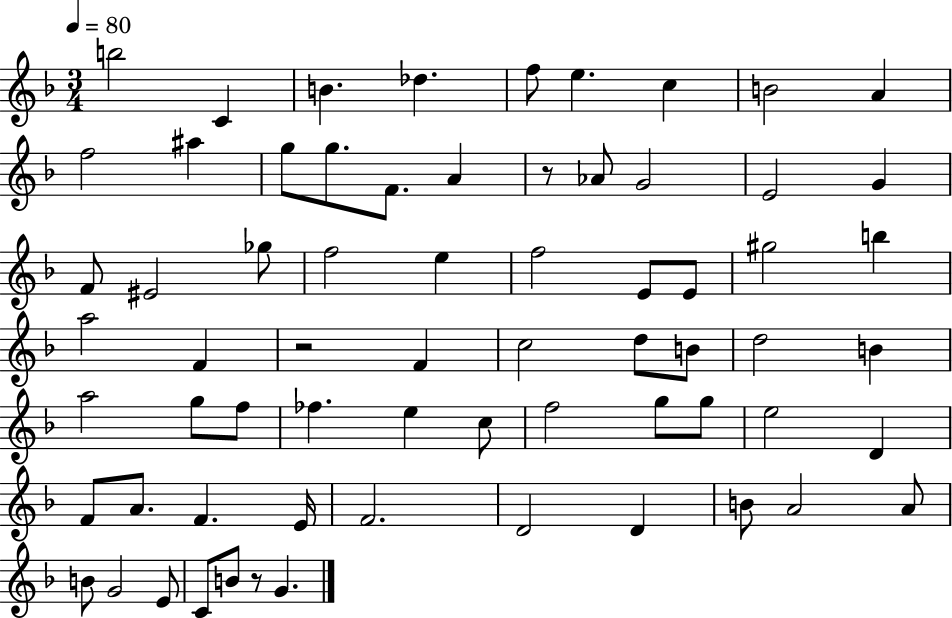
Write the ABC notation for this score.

X:1
T:
M:3/4
L:1/8
Q:1/4=80
K:F
=b4 C2 | =B3 _d3 | f e3 c2 | =B4 A2 |
f4 ^a2 | g g3/2 F3/2 A2 | z _A G4 | E4 G2 |
F ^E4 _g | f4 e2 | f4 E E | ^g4 =b2 |
a4 F2 | z4 F2 | c4 d =B | d4 =B2 |
a4 g f | _f3 e2 c | f4 g g | e4 D2 |
F A3/2 F3 E/2 | F6 | D4 D2 | =B A4 A |
=B G4 E | C =B z G3 |]